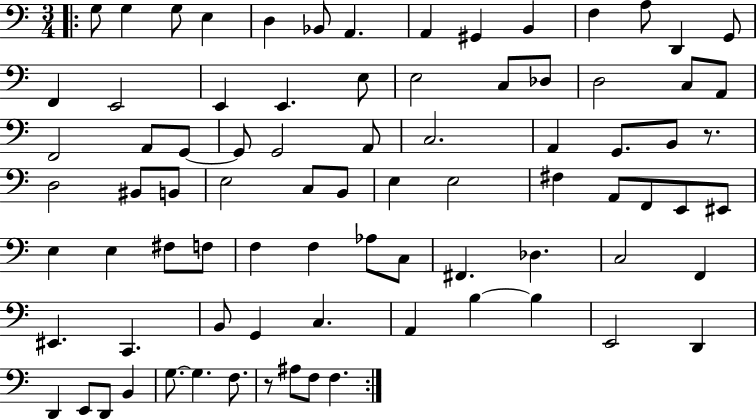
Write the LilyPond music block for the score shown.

{
  \clef bass
  \numericTimeSignature
  \time 3/4
  \key c \major
  \repeat volta 2 { \bar ".|:" g8 g4 g8 e4 | d4 bes,8 a,4. | a,4 gis,4 b,4 | f4 a8 d,4 g,8 | \break f,4 e,2 | e,4 e,4. e8 | e2 c8 des8 | d2 c8 a,8 | \break f,2 a,8 g,8~ | g,8 g,2 a,8 | c2. | a,4 g,8. b,8 r8. | \break d2 bis,8 b,8 | e2 c8 b,8 | e4 e2 | fis4 a,8 f,8 e,8 eis,8 | \break e4 e4 fis8 f8 | f4 f4 aes8 c8 | fis,4. des4. | c2 f,4 | \break eis,4. c,4. | b,8 g,4 c4. | a,4 b4~ b4 | e,2 d,4 | \break d,4 e,8 d,8 b,4 | g8.~ g4. f8. | r8 ais8 f8 f4. | }
}